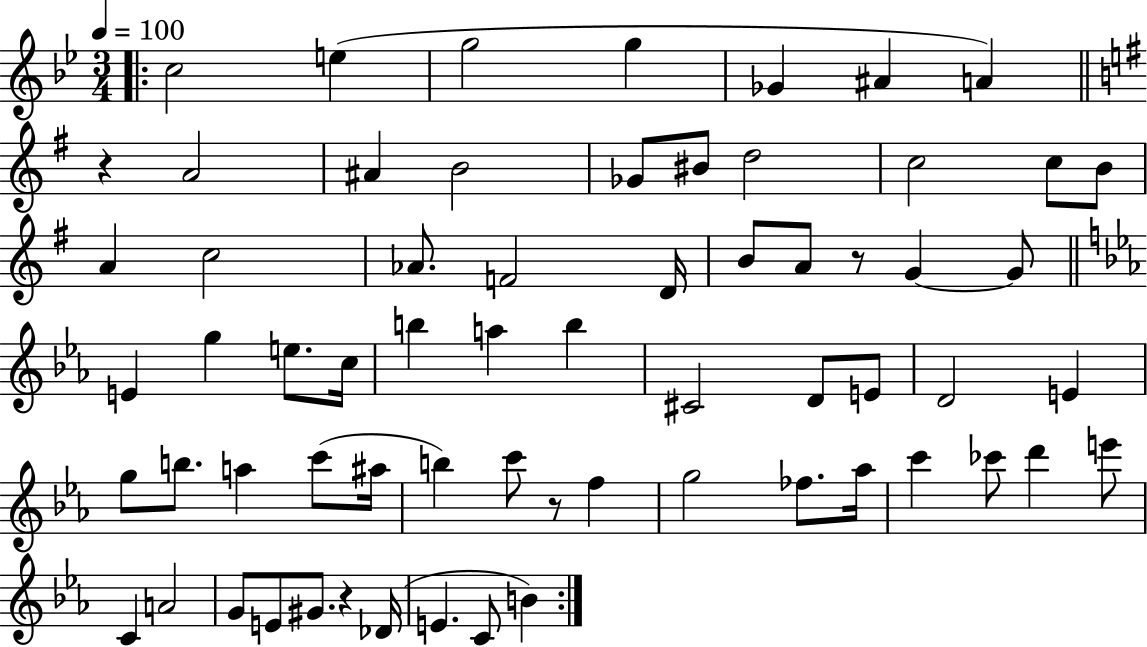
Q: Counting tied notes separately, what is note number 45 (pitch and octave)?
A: F5